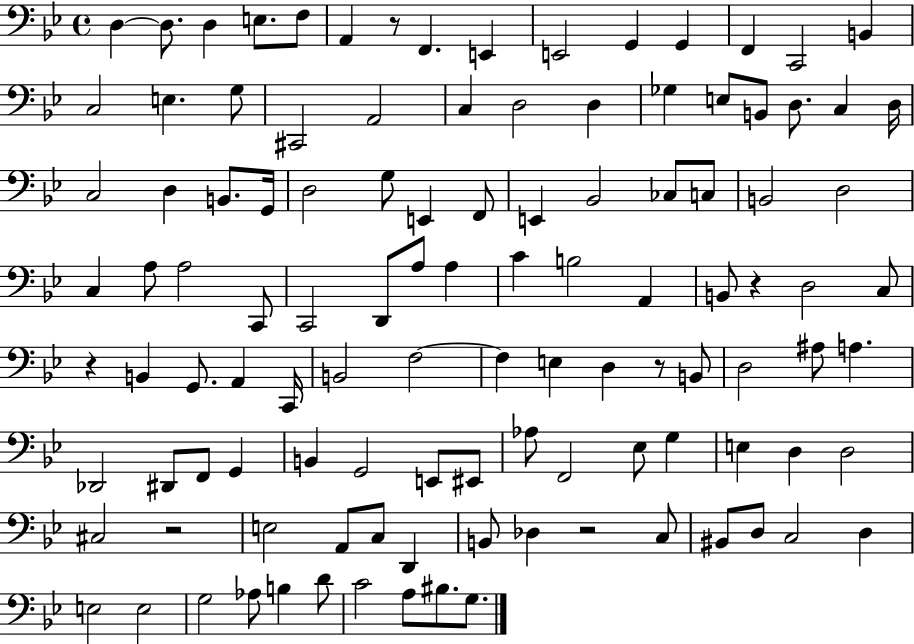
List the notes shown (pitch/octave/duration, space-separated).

D3/q D3/e. D3/q E3/e. F3/e A2/q R/e F2/q. E2/q E2/h G2/q G2/q F2/q C2/h B2/q C3/h E3/q. G3/e C#2/h A2/h C3/q D3/h D3/q Gb3/q E3/e B2/e D3/e. C3/q D3/s C3/h D3/q B2/e. G2/s D3/h G3/e E2/q F2/e E2/q Bb2/h Cb3/e C3/e B2/h D3/h C3/q A3/e A3/h C2/e C2/h D2/e A3/e A3/q C4/q B3/h A2/q B2/e R/q D3/h C3/e R/q B2/q G2/e. A2/q C2/s B2/h F3/h F3/q E3/q D3/q R/e B2/e D3/h A#3/e A3/q. Db2/h D#2/e F2/e G2/q B2/q G2/h E2/e E#2/e Ab3/e F2/h Eb3/e G3/q E3/q D3/q D3/h C#3/h R/h E3/h A2/e C3/e D2/q B2/e Db3/q R/h C3/e B#2/e D3/e C3/h D3/q E3/h E3/h G3/h Ab3/e B3/q D4/e C4/h A3/e B#3/e. G3/e.